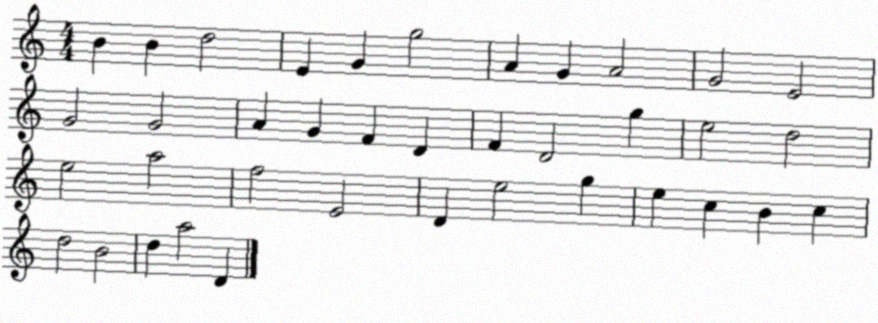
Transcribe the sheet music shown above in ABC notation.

X:1
T:
M:4/4
L:1/8
K:C
B2 B2 d4 | E2 G2 g4 | A2 G2 A4 | G4 E4 |
G4 G4 | A2 G2 F2 D2 | F2 D4 g2 | e4 d4 |
e4 a4 | f4 E4 | D2 e4 g2 | e2 c2 B2 c2 |
d4 B4 | d2 a4 D2 |]